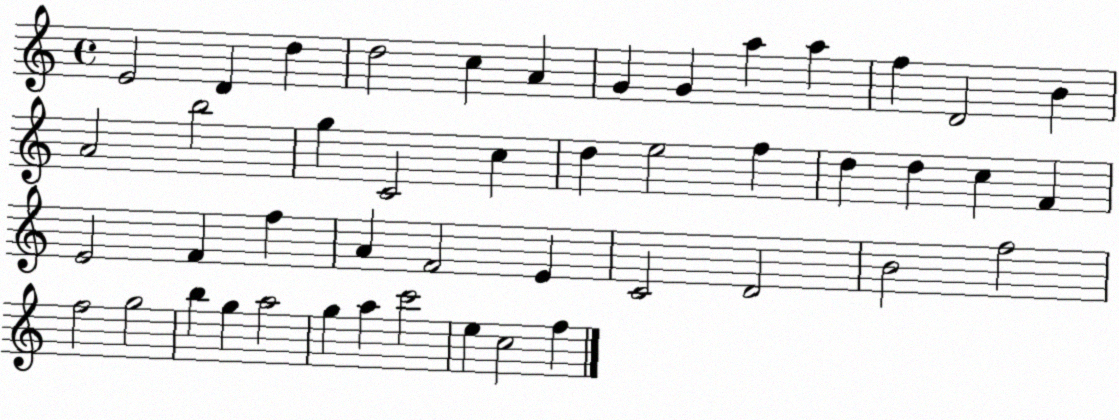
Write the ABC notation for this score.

X:1
T:
M:C
L:1/8
K:C
E4 D2 d2 | d4 c2 A2 | G2 G2 a2 a2 | f2 D4 B2 |
A4 b4 | g2 C4 c2 | d2 e4 f2 | d2 d2 c2 F2 |
E4 F2 f2 | A2 F4 E2 | C4 D4 | B4 f4 |
f4 g4 | b2 g2 a4 | g2 a2 c'4 | e2 c4 f2 |]